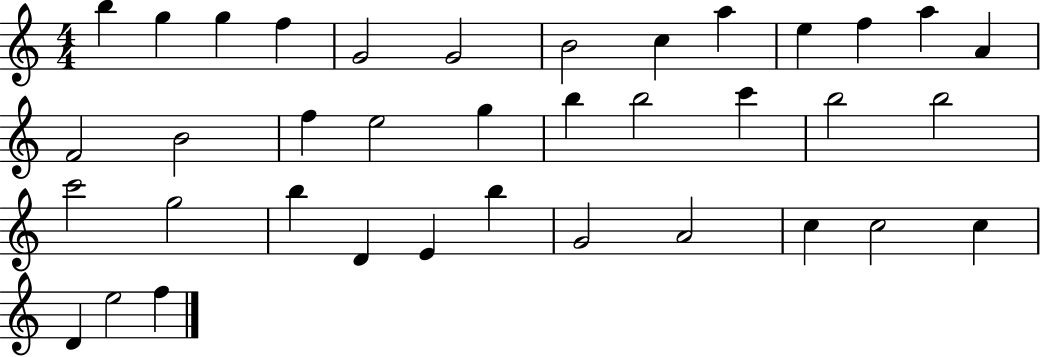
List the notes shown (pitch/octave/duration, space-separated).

B5/q G5/q G5/q F5/q G4/h G4/h B4/h C5/q A5/q E5/q F5/q A5/q A4/q F4/h B4/h F5/q E5/h G5/q B5/q B5/h C6/q B5/h B5/h C6/h G5/h B5/q D4/q E4/q B5/q G4/h A4/h C5/q C5/h C5/q D4/q E5/h F5/q